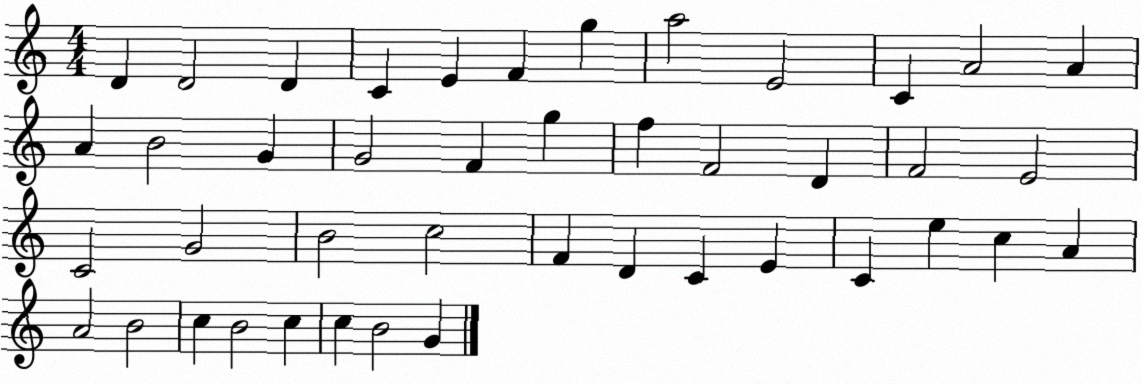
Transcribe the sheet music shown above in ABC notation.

X:1
T:
M:4/4
L:1/8
K:C
D2 D4 D2 | C2 E2 F2 g2 | a4 E4 | C2 A4 A2 |
A2 B4 G2 | G4 F2 g2 | f2 F4 D2 | F4 E4 |
C4 G4 | B4 c4 | F2 D2 C2 E2 | C2 e2 c2 A2 |
A4 B4 | c2 B4 c2 | c2 B4 G2 |]